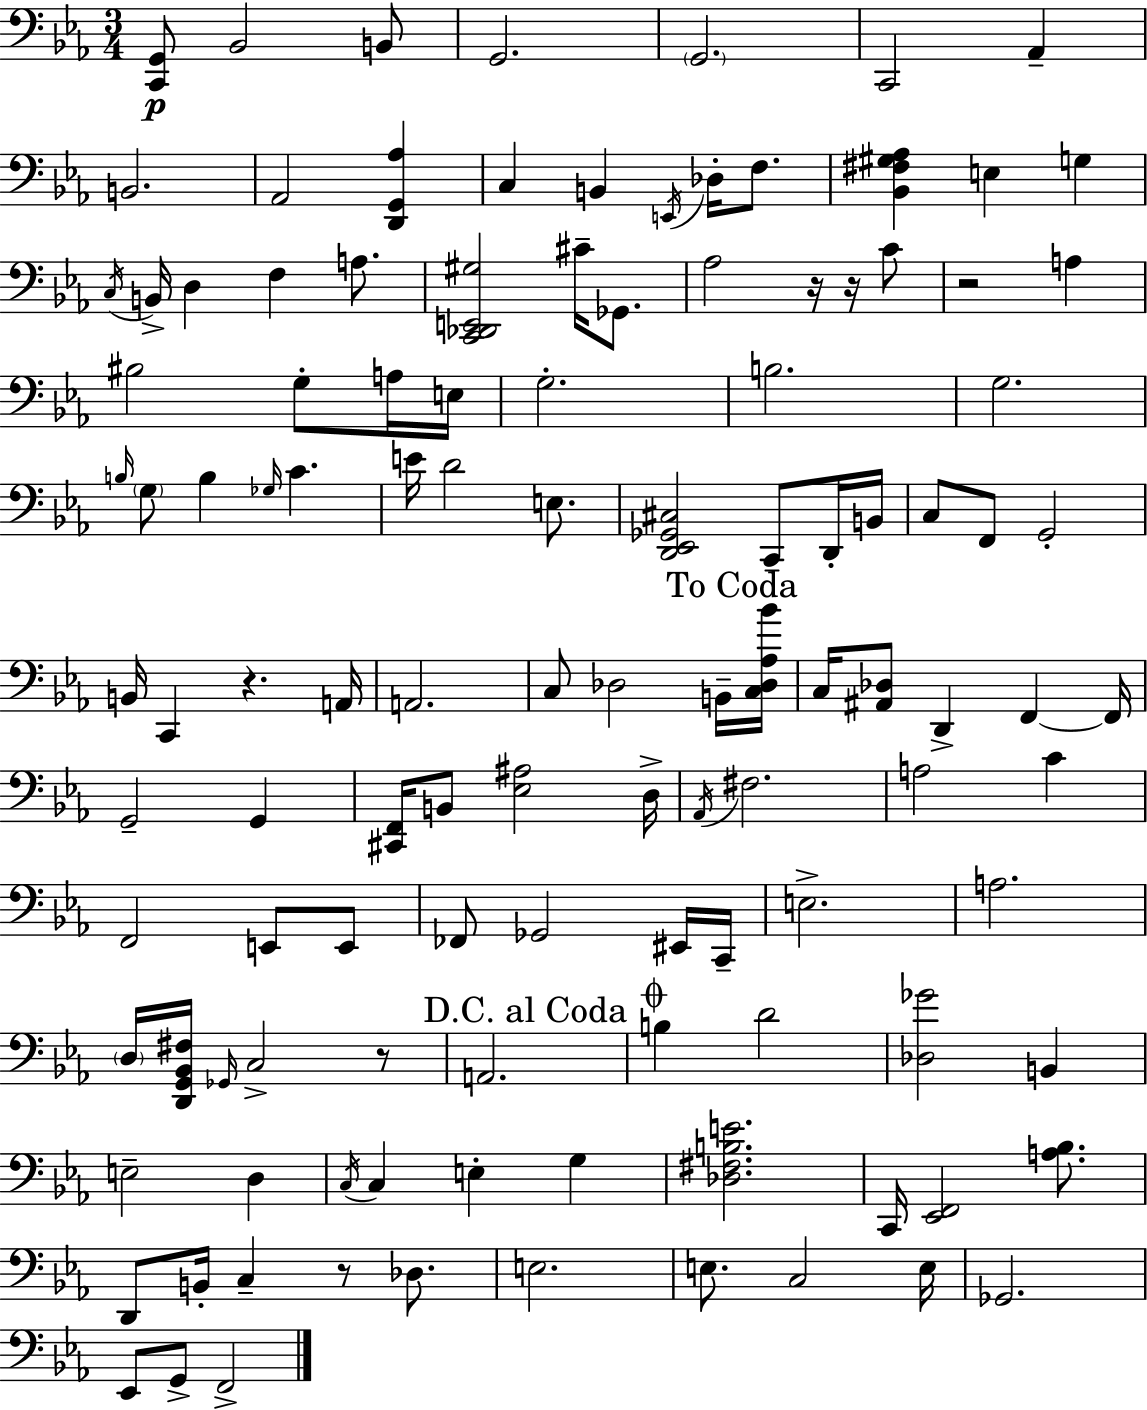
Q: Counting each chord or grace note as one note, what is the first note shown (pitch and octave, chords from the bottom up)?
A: [C2,G2]